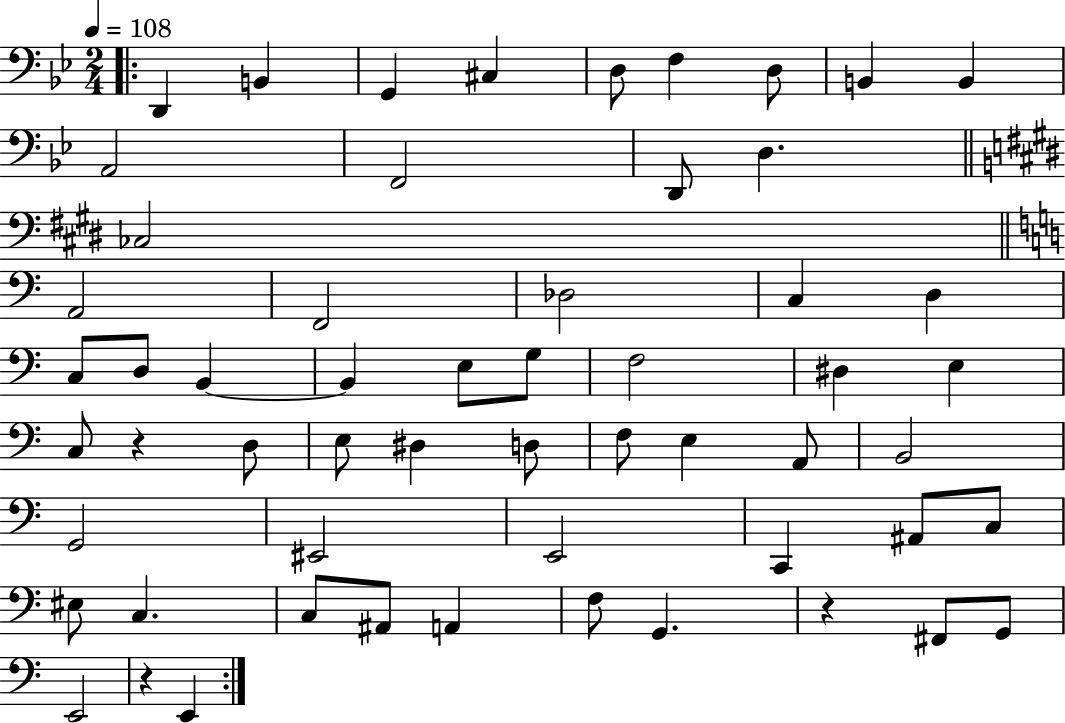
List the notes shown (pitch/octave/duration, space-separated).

D2/q B2/q G2/q C#3/q D3/e F3/q D3/e B2/q B2/q A2/h F2/h D2/e D3/q. Cb3/h A2/h F2/h Db3/h C3/q D3/q C3/e D3/e B2/q B2/q E3/e G3/e F3/h D#3/q E3/q C3/e R/q D3/e E3/e D#3/q D3/e F3/e E3/q A2/e B2/h G2/h E#2/h E2/h C2/q A#2/e C3/e E#3/e C3/q. C3/e A#2/e A2/q F3/e G2/q. R/q F#2/e G2/e E2/h R/q E2/q